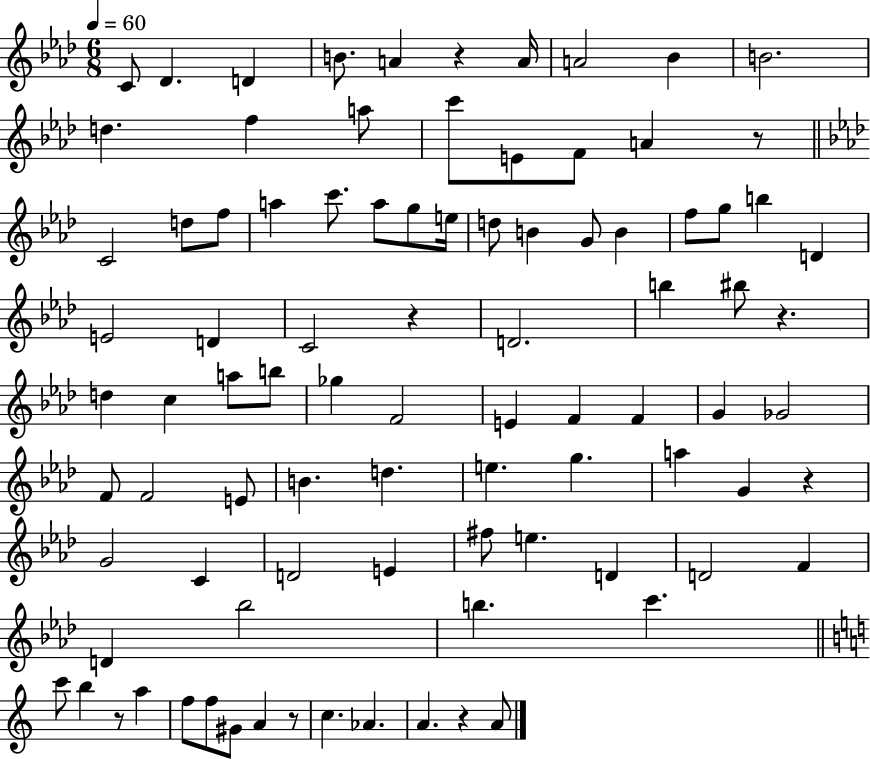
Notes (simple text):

C4/e Db4/q. D4/q B4/e. A4/q R/q A4/s A4/h Bb4/q B4/h. D5/q. F5/q A5/e C6/e E4/e F4/e A4/q R/e C4/h D5/e F5/e A5/q C6/e. A5/e G5/e E5/s D5/e B4/q G4/e B4/q F5/e G5/e B5/q D4/q E4/h D4/q C4/h R/q D4/h. B5/q B#5/e R/q. D5/q C5/q A5/e B5/e Gb5/q F4/h E4/q F4/q F4/q G4/q Gb4/h F4/e F4/h E4/e B4/q. D5/q. E5/q. G5/q. A5/q G4/q R/q G4/h C4/q D4/h E4/q F#5/e E5/q. D4/q D4/h F4/q D4/q Bb5/h B5/q. C6/q. C6/e B5/q R/e A5/q F5/e F5/e G#4/e A4/q R/e C5/q. Ab4/q. A4/q. R/q A4/e